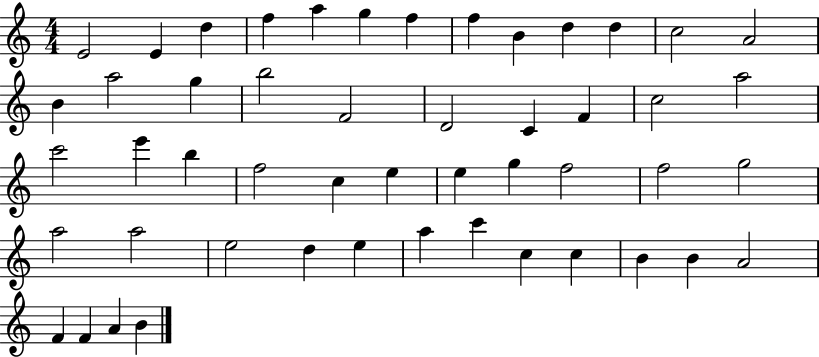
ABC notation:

X:1
T:
M:4/4
L:1/8
K:C
E4 E2 d2 | f2 a2 g2 f2 | f2 B2 d2 d2 | c4 A4 |
B2 a4 g2 | b4 F4 | D4 C2 F2 | c4 a4 |
c'4 e'2 b2 | f4 c2 e2 | e2 g2 f4 | f4 g4 |
a4 a4 | e4 d2 e2 | a2 c'2 c2 c2 | B2 B2 A4 |
F2 F2 A2 B2 |]